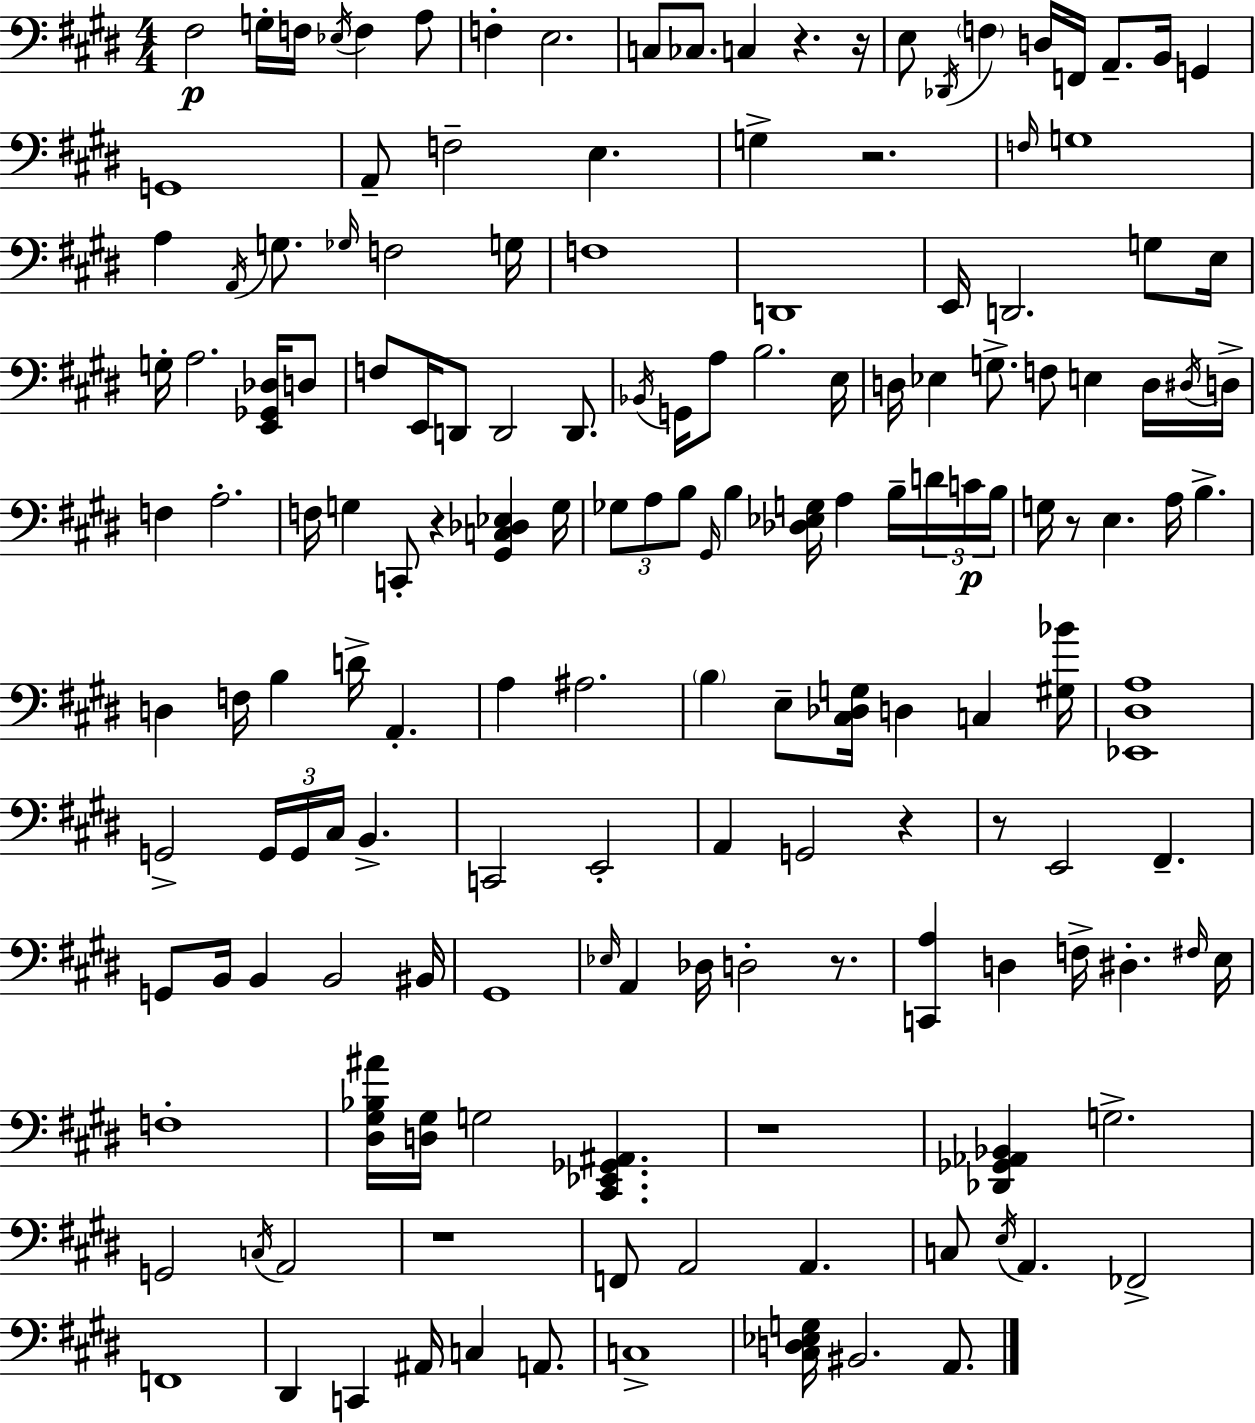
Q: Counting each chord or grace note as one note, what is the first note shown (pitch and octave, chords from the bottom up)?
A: F#3